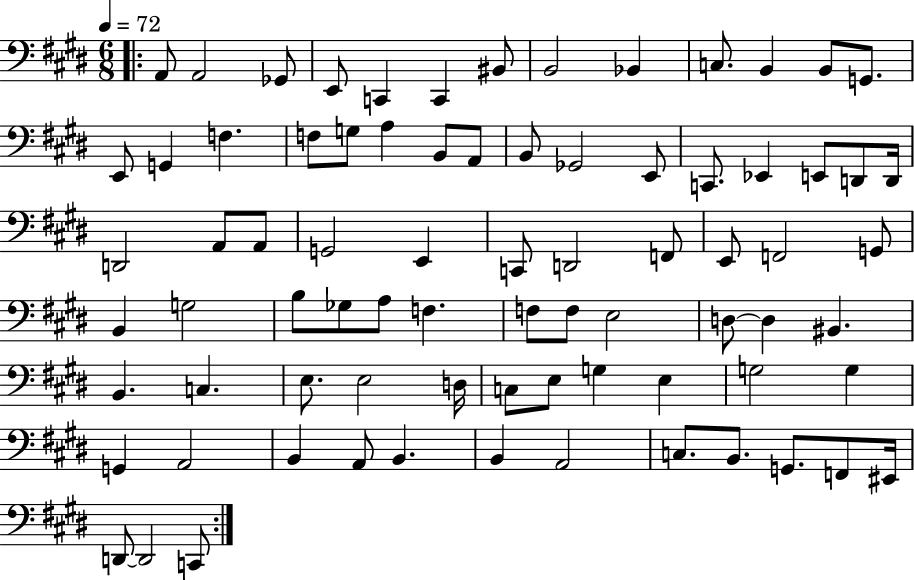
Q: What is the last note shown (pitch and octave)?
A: C2